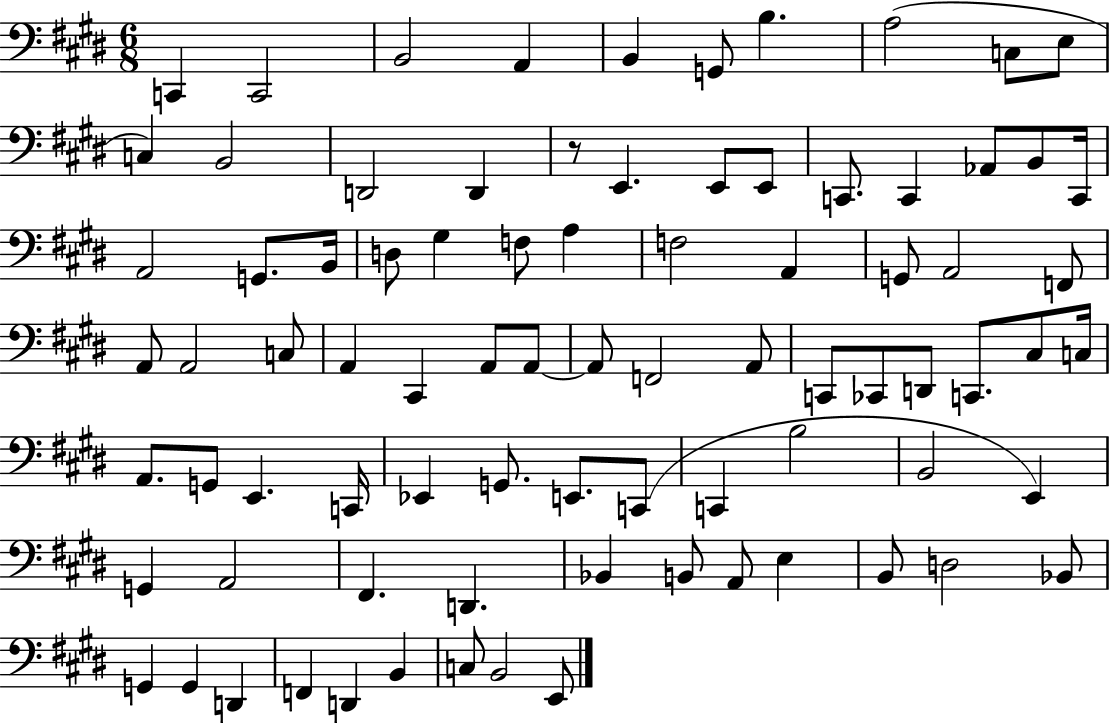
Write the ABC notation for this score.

X:1
T:
M:6/8
L:1/8
K:E clef=bass
=C,,2 =C,,4 | B,,4 A,,2 | B,,2 =G,, B,3 | (A,4 =C, E, |
=C,2) B,,4 | =D,,4 =D,,2 | z E,,3 E,, E,, | =C,,3/2 =C,,2 _A,, B,, =C,,/2 |
A,,4 =G,,3/2 B,,/2 | =D, G,2 =F, A,2 | =F,4 A,,2 | =G,, A,,4 =F,, |
A,, A,,4 =C, | A,,2 C,,2 A,, A,,- | A,, =F,,4 A,, | =C,, _C,, =D,, =C,,3/2 ^C, =C,/2 |
A,,3/2 =G,, E,,3 =C,,/2 | _E,,2 =G,,3/2 =E,,3/2 (=C,, | =C,,2 B,4 | B,,4 E,,2) |
=G,,2 A,,4 | F,,3 =D,,3 | _B,,2 =B,, A,, E,2 | B,, =D,4 _B,, |
=G,,2 =G,,2 =D,,2 | =F,,2 =D,,2 B,,2 | =C, B,,4 E,, |]